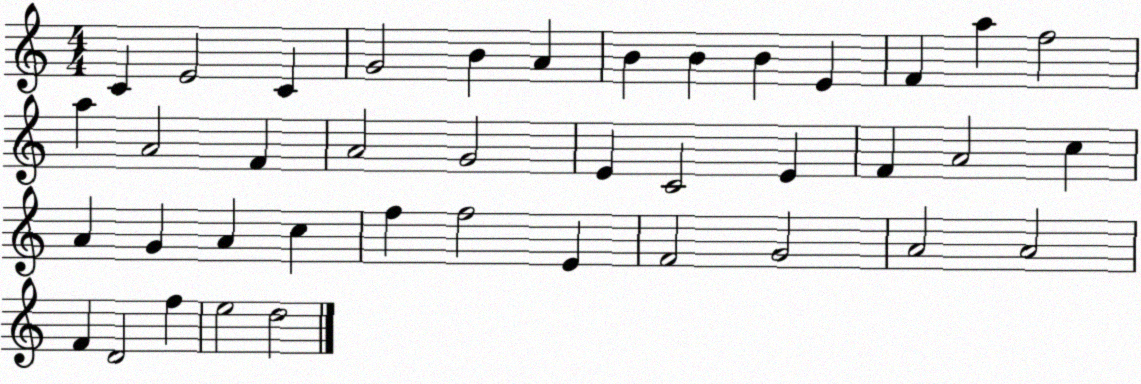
X:1
T:
M:4/4
L:1/8
K:C
C2 E4 C2 | G4 B2 A2 | B2 B2 B2 E2 | F2 a2 f4 |
a2 A4 F2 | A4 G4 | E2 C4 E2 | F2 A4 c2 |
A2 G2 A2 c2 | f2 f4 E2 | F4 G4 | A4 A4 |
F2 D4 f2 | e4 d4 |]